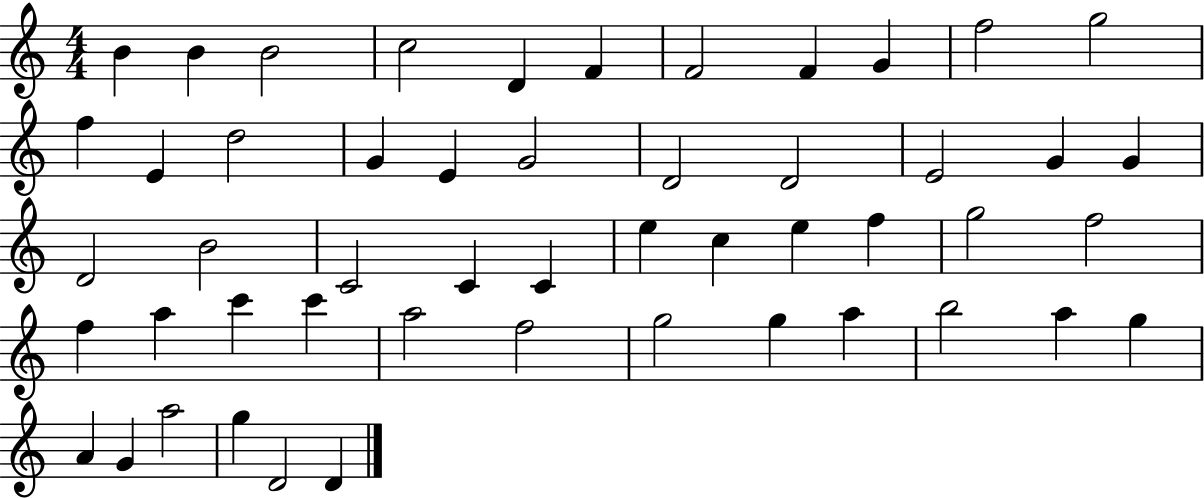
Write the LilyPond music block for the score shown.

{
  \clef treble
  \numericTimeSignature
  \time 4/4
  \key c \major
  b'4 b'4 b'2 | c''2 d'4 f'4 | f'2 f'4 g'4 | f''2 g''2 | \break f''4 e'4 d''2 | g'4 e'4 g'2 | d'2 d'2 | e'2 g'4 g'4 | \break d'2 b'2 | c'2 c'4 c'4 | e''4 c''4 e''4 f''4 | g''2 f''2 | \break f''4 a''4 c'''4 c'''4 | a''2 f''2 | g''2 g''4 a''4 | b''2 a''4 g''4 | \break a'4 g'4 a''2 | g''4 d'2 d'4 | \bar "|."
}